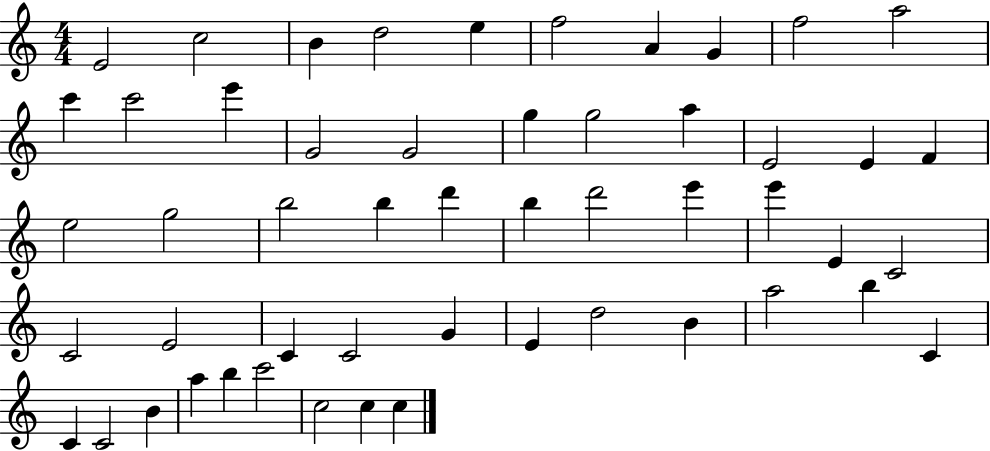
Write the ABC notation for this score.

X:1
T:
M:4/4
L:1/8
K:C
E4 c4 | B2 d4 e2 | f4 A2 G2 | f4 a4 |
c'2 c'4 e'2 | G4 G4 | g2 g4 a2 | E4 E2 F2 |
e4 g4 | b4 b2 d'2 | b2 d'4 e'2 | e'2 E2 C4 |
C4 E4 | C2 C4 G2 | E2 d4 B2 | a4 b2 C2 |
C2 C4 B2 | a2 b2 c'4 | c4 c2 c2 |]